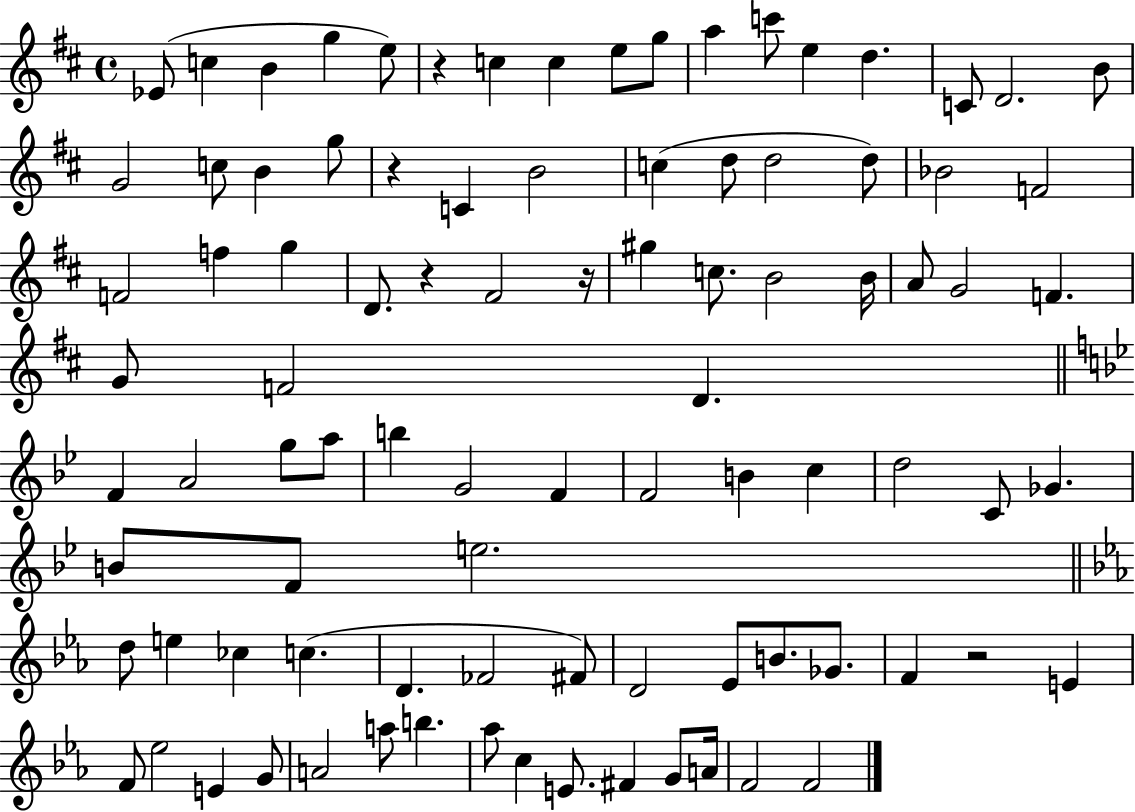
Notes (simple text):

Eb4/e C5/q B4/q G5/q E5/e R/q C5/q C5/q E5/e G5/e A5/q C6/e E5/q D5/q. C4/e D4/h. B4/e G4/h C5/e B4/q G5/e R/q C4/q B4/h C5/q D5/e D5/h D5/e Bb4/h F4/h F4/h F5/q G5/q D4/e. R/q F#4/h R/s G#5/q C5/e. B4/h B4/s A4/e G4/h F4/q. G4/e F4/h D4/q. F4/q A4/h G5/e A5/e B5/q G4/h F4/q F4/h B4/q C5/q D5/h C4/e Gb4/q. B4/e F4/e E5/h. D5/e E5/q Cb5/q C5/q. D4/q. Fb4/h F#4/e D4/h Eb4/e B4/e. Gb4/e. F4/q R/h E4/q F4/e Eb5/h E4/q G4/e A4/h A5/e B5/q. Ab5/e C5/q E4/e. F#4/q G4/e A4/s F4/h F4/h